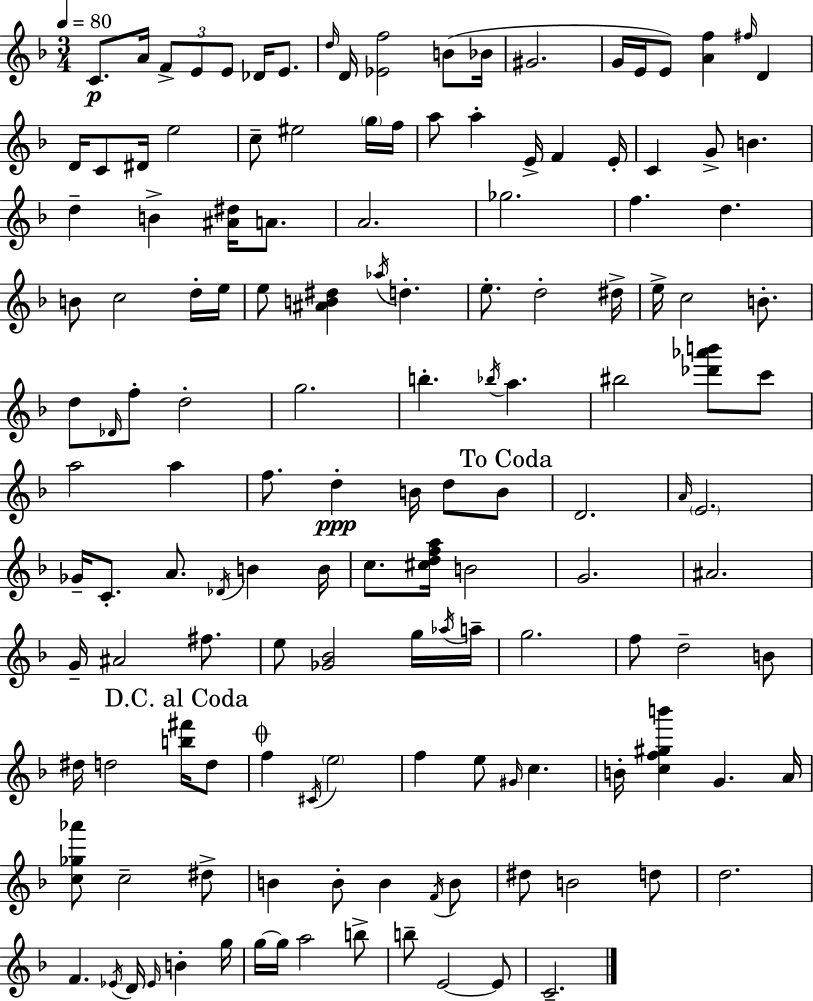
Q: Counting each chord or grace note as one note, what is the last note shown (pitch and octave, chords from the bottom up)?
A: C4